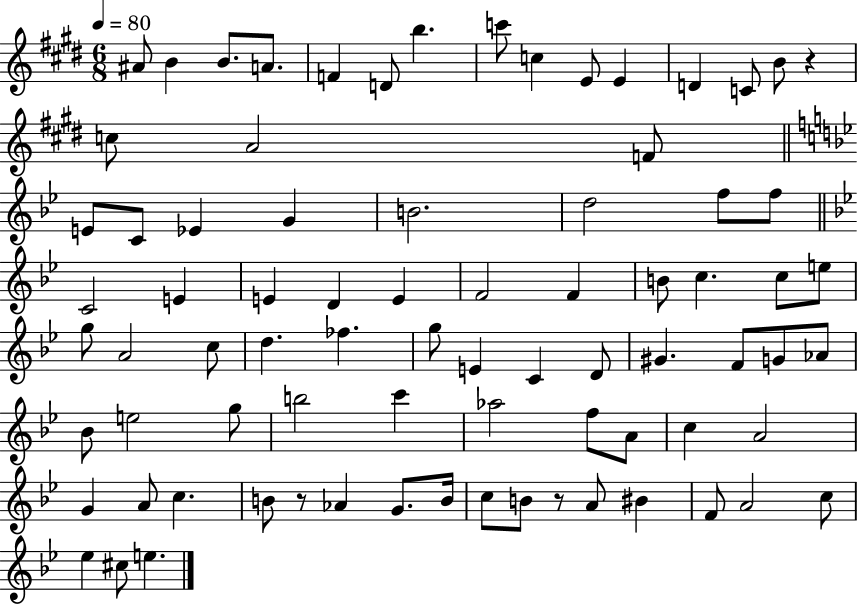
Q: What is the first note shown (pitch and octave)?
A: A#4